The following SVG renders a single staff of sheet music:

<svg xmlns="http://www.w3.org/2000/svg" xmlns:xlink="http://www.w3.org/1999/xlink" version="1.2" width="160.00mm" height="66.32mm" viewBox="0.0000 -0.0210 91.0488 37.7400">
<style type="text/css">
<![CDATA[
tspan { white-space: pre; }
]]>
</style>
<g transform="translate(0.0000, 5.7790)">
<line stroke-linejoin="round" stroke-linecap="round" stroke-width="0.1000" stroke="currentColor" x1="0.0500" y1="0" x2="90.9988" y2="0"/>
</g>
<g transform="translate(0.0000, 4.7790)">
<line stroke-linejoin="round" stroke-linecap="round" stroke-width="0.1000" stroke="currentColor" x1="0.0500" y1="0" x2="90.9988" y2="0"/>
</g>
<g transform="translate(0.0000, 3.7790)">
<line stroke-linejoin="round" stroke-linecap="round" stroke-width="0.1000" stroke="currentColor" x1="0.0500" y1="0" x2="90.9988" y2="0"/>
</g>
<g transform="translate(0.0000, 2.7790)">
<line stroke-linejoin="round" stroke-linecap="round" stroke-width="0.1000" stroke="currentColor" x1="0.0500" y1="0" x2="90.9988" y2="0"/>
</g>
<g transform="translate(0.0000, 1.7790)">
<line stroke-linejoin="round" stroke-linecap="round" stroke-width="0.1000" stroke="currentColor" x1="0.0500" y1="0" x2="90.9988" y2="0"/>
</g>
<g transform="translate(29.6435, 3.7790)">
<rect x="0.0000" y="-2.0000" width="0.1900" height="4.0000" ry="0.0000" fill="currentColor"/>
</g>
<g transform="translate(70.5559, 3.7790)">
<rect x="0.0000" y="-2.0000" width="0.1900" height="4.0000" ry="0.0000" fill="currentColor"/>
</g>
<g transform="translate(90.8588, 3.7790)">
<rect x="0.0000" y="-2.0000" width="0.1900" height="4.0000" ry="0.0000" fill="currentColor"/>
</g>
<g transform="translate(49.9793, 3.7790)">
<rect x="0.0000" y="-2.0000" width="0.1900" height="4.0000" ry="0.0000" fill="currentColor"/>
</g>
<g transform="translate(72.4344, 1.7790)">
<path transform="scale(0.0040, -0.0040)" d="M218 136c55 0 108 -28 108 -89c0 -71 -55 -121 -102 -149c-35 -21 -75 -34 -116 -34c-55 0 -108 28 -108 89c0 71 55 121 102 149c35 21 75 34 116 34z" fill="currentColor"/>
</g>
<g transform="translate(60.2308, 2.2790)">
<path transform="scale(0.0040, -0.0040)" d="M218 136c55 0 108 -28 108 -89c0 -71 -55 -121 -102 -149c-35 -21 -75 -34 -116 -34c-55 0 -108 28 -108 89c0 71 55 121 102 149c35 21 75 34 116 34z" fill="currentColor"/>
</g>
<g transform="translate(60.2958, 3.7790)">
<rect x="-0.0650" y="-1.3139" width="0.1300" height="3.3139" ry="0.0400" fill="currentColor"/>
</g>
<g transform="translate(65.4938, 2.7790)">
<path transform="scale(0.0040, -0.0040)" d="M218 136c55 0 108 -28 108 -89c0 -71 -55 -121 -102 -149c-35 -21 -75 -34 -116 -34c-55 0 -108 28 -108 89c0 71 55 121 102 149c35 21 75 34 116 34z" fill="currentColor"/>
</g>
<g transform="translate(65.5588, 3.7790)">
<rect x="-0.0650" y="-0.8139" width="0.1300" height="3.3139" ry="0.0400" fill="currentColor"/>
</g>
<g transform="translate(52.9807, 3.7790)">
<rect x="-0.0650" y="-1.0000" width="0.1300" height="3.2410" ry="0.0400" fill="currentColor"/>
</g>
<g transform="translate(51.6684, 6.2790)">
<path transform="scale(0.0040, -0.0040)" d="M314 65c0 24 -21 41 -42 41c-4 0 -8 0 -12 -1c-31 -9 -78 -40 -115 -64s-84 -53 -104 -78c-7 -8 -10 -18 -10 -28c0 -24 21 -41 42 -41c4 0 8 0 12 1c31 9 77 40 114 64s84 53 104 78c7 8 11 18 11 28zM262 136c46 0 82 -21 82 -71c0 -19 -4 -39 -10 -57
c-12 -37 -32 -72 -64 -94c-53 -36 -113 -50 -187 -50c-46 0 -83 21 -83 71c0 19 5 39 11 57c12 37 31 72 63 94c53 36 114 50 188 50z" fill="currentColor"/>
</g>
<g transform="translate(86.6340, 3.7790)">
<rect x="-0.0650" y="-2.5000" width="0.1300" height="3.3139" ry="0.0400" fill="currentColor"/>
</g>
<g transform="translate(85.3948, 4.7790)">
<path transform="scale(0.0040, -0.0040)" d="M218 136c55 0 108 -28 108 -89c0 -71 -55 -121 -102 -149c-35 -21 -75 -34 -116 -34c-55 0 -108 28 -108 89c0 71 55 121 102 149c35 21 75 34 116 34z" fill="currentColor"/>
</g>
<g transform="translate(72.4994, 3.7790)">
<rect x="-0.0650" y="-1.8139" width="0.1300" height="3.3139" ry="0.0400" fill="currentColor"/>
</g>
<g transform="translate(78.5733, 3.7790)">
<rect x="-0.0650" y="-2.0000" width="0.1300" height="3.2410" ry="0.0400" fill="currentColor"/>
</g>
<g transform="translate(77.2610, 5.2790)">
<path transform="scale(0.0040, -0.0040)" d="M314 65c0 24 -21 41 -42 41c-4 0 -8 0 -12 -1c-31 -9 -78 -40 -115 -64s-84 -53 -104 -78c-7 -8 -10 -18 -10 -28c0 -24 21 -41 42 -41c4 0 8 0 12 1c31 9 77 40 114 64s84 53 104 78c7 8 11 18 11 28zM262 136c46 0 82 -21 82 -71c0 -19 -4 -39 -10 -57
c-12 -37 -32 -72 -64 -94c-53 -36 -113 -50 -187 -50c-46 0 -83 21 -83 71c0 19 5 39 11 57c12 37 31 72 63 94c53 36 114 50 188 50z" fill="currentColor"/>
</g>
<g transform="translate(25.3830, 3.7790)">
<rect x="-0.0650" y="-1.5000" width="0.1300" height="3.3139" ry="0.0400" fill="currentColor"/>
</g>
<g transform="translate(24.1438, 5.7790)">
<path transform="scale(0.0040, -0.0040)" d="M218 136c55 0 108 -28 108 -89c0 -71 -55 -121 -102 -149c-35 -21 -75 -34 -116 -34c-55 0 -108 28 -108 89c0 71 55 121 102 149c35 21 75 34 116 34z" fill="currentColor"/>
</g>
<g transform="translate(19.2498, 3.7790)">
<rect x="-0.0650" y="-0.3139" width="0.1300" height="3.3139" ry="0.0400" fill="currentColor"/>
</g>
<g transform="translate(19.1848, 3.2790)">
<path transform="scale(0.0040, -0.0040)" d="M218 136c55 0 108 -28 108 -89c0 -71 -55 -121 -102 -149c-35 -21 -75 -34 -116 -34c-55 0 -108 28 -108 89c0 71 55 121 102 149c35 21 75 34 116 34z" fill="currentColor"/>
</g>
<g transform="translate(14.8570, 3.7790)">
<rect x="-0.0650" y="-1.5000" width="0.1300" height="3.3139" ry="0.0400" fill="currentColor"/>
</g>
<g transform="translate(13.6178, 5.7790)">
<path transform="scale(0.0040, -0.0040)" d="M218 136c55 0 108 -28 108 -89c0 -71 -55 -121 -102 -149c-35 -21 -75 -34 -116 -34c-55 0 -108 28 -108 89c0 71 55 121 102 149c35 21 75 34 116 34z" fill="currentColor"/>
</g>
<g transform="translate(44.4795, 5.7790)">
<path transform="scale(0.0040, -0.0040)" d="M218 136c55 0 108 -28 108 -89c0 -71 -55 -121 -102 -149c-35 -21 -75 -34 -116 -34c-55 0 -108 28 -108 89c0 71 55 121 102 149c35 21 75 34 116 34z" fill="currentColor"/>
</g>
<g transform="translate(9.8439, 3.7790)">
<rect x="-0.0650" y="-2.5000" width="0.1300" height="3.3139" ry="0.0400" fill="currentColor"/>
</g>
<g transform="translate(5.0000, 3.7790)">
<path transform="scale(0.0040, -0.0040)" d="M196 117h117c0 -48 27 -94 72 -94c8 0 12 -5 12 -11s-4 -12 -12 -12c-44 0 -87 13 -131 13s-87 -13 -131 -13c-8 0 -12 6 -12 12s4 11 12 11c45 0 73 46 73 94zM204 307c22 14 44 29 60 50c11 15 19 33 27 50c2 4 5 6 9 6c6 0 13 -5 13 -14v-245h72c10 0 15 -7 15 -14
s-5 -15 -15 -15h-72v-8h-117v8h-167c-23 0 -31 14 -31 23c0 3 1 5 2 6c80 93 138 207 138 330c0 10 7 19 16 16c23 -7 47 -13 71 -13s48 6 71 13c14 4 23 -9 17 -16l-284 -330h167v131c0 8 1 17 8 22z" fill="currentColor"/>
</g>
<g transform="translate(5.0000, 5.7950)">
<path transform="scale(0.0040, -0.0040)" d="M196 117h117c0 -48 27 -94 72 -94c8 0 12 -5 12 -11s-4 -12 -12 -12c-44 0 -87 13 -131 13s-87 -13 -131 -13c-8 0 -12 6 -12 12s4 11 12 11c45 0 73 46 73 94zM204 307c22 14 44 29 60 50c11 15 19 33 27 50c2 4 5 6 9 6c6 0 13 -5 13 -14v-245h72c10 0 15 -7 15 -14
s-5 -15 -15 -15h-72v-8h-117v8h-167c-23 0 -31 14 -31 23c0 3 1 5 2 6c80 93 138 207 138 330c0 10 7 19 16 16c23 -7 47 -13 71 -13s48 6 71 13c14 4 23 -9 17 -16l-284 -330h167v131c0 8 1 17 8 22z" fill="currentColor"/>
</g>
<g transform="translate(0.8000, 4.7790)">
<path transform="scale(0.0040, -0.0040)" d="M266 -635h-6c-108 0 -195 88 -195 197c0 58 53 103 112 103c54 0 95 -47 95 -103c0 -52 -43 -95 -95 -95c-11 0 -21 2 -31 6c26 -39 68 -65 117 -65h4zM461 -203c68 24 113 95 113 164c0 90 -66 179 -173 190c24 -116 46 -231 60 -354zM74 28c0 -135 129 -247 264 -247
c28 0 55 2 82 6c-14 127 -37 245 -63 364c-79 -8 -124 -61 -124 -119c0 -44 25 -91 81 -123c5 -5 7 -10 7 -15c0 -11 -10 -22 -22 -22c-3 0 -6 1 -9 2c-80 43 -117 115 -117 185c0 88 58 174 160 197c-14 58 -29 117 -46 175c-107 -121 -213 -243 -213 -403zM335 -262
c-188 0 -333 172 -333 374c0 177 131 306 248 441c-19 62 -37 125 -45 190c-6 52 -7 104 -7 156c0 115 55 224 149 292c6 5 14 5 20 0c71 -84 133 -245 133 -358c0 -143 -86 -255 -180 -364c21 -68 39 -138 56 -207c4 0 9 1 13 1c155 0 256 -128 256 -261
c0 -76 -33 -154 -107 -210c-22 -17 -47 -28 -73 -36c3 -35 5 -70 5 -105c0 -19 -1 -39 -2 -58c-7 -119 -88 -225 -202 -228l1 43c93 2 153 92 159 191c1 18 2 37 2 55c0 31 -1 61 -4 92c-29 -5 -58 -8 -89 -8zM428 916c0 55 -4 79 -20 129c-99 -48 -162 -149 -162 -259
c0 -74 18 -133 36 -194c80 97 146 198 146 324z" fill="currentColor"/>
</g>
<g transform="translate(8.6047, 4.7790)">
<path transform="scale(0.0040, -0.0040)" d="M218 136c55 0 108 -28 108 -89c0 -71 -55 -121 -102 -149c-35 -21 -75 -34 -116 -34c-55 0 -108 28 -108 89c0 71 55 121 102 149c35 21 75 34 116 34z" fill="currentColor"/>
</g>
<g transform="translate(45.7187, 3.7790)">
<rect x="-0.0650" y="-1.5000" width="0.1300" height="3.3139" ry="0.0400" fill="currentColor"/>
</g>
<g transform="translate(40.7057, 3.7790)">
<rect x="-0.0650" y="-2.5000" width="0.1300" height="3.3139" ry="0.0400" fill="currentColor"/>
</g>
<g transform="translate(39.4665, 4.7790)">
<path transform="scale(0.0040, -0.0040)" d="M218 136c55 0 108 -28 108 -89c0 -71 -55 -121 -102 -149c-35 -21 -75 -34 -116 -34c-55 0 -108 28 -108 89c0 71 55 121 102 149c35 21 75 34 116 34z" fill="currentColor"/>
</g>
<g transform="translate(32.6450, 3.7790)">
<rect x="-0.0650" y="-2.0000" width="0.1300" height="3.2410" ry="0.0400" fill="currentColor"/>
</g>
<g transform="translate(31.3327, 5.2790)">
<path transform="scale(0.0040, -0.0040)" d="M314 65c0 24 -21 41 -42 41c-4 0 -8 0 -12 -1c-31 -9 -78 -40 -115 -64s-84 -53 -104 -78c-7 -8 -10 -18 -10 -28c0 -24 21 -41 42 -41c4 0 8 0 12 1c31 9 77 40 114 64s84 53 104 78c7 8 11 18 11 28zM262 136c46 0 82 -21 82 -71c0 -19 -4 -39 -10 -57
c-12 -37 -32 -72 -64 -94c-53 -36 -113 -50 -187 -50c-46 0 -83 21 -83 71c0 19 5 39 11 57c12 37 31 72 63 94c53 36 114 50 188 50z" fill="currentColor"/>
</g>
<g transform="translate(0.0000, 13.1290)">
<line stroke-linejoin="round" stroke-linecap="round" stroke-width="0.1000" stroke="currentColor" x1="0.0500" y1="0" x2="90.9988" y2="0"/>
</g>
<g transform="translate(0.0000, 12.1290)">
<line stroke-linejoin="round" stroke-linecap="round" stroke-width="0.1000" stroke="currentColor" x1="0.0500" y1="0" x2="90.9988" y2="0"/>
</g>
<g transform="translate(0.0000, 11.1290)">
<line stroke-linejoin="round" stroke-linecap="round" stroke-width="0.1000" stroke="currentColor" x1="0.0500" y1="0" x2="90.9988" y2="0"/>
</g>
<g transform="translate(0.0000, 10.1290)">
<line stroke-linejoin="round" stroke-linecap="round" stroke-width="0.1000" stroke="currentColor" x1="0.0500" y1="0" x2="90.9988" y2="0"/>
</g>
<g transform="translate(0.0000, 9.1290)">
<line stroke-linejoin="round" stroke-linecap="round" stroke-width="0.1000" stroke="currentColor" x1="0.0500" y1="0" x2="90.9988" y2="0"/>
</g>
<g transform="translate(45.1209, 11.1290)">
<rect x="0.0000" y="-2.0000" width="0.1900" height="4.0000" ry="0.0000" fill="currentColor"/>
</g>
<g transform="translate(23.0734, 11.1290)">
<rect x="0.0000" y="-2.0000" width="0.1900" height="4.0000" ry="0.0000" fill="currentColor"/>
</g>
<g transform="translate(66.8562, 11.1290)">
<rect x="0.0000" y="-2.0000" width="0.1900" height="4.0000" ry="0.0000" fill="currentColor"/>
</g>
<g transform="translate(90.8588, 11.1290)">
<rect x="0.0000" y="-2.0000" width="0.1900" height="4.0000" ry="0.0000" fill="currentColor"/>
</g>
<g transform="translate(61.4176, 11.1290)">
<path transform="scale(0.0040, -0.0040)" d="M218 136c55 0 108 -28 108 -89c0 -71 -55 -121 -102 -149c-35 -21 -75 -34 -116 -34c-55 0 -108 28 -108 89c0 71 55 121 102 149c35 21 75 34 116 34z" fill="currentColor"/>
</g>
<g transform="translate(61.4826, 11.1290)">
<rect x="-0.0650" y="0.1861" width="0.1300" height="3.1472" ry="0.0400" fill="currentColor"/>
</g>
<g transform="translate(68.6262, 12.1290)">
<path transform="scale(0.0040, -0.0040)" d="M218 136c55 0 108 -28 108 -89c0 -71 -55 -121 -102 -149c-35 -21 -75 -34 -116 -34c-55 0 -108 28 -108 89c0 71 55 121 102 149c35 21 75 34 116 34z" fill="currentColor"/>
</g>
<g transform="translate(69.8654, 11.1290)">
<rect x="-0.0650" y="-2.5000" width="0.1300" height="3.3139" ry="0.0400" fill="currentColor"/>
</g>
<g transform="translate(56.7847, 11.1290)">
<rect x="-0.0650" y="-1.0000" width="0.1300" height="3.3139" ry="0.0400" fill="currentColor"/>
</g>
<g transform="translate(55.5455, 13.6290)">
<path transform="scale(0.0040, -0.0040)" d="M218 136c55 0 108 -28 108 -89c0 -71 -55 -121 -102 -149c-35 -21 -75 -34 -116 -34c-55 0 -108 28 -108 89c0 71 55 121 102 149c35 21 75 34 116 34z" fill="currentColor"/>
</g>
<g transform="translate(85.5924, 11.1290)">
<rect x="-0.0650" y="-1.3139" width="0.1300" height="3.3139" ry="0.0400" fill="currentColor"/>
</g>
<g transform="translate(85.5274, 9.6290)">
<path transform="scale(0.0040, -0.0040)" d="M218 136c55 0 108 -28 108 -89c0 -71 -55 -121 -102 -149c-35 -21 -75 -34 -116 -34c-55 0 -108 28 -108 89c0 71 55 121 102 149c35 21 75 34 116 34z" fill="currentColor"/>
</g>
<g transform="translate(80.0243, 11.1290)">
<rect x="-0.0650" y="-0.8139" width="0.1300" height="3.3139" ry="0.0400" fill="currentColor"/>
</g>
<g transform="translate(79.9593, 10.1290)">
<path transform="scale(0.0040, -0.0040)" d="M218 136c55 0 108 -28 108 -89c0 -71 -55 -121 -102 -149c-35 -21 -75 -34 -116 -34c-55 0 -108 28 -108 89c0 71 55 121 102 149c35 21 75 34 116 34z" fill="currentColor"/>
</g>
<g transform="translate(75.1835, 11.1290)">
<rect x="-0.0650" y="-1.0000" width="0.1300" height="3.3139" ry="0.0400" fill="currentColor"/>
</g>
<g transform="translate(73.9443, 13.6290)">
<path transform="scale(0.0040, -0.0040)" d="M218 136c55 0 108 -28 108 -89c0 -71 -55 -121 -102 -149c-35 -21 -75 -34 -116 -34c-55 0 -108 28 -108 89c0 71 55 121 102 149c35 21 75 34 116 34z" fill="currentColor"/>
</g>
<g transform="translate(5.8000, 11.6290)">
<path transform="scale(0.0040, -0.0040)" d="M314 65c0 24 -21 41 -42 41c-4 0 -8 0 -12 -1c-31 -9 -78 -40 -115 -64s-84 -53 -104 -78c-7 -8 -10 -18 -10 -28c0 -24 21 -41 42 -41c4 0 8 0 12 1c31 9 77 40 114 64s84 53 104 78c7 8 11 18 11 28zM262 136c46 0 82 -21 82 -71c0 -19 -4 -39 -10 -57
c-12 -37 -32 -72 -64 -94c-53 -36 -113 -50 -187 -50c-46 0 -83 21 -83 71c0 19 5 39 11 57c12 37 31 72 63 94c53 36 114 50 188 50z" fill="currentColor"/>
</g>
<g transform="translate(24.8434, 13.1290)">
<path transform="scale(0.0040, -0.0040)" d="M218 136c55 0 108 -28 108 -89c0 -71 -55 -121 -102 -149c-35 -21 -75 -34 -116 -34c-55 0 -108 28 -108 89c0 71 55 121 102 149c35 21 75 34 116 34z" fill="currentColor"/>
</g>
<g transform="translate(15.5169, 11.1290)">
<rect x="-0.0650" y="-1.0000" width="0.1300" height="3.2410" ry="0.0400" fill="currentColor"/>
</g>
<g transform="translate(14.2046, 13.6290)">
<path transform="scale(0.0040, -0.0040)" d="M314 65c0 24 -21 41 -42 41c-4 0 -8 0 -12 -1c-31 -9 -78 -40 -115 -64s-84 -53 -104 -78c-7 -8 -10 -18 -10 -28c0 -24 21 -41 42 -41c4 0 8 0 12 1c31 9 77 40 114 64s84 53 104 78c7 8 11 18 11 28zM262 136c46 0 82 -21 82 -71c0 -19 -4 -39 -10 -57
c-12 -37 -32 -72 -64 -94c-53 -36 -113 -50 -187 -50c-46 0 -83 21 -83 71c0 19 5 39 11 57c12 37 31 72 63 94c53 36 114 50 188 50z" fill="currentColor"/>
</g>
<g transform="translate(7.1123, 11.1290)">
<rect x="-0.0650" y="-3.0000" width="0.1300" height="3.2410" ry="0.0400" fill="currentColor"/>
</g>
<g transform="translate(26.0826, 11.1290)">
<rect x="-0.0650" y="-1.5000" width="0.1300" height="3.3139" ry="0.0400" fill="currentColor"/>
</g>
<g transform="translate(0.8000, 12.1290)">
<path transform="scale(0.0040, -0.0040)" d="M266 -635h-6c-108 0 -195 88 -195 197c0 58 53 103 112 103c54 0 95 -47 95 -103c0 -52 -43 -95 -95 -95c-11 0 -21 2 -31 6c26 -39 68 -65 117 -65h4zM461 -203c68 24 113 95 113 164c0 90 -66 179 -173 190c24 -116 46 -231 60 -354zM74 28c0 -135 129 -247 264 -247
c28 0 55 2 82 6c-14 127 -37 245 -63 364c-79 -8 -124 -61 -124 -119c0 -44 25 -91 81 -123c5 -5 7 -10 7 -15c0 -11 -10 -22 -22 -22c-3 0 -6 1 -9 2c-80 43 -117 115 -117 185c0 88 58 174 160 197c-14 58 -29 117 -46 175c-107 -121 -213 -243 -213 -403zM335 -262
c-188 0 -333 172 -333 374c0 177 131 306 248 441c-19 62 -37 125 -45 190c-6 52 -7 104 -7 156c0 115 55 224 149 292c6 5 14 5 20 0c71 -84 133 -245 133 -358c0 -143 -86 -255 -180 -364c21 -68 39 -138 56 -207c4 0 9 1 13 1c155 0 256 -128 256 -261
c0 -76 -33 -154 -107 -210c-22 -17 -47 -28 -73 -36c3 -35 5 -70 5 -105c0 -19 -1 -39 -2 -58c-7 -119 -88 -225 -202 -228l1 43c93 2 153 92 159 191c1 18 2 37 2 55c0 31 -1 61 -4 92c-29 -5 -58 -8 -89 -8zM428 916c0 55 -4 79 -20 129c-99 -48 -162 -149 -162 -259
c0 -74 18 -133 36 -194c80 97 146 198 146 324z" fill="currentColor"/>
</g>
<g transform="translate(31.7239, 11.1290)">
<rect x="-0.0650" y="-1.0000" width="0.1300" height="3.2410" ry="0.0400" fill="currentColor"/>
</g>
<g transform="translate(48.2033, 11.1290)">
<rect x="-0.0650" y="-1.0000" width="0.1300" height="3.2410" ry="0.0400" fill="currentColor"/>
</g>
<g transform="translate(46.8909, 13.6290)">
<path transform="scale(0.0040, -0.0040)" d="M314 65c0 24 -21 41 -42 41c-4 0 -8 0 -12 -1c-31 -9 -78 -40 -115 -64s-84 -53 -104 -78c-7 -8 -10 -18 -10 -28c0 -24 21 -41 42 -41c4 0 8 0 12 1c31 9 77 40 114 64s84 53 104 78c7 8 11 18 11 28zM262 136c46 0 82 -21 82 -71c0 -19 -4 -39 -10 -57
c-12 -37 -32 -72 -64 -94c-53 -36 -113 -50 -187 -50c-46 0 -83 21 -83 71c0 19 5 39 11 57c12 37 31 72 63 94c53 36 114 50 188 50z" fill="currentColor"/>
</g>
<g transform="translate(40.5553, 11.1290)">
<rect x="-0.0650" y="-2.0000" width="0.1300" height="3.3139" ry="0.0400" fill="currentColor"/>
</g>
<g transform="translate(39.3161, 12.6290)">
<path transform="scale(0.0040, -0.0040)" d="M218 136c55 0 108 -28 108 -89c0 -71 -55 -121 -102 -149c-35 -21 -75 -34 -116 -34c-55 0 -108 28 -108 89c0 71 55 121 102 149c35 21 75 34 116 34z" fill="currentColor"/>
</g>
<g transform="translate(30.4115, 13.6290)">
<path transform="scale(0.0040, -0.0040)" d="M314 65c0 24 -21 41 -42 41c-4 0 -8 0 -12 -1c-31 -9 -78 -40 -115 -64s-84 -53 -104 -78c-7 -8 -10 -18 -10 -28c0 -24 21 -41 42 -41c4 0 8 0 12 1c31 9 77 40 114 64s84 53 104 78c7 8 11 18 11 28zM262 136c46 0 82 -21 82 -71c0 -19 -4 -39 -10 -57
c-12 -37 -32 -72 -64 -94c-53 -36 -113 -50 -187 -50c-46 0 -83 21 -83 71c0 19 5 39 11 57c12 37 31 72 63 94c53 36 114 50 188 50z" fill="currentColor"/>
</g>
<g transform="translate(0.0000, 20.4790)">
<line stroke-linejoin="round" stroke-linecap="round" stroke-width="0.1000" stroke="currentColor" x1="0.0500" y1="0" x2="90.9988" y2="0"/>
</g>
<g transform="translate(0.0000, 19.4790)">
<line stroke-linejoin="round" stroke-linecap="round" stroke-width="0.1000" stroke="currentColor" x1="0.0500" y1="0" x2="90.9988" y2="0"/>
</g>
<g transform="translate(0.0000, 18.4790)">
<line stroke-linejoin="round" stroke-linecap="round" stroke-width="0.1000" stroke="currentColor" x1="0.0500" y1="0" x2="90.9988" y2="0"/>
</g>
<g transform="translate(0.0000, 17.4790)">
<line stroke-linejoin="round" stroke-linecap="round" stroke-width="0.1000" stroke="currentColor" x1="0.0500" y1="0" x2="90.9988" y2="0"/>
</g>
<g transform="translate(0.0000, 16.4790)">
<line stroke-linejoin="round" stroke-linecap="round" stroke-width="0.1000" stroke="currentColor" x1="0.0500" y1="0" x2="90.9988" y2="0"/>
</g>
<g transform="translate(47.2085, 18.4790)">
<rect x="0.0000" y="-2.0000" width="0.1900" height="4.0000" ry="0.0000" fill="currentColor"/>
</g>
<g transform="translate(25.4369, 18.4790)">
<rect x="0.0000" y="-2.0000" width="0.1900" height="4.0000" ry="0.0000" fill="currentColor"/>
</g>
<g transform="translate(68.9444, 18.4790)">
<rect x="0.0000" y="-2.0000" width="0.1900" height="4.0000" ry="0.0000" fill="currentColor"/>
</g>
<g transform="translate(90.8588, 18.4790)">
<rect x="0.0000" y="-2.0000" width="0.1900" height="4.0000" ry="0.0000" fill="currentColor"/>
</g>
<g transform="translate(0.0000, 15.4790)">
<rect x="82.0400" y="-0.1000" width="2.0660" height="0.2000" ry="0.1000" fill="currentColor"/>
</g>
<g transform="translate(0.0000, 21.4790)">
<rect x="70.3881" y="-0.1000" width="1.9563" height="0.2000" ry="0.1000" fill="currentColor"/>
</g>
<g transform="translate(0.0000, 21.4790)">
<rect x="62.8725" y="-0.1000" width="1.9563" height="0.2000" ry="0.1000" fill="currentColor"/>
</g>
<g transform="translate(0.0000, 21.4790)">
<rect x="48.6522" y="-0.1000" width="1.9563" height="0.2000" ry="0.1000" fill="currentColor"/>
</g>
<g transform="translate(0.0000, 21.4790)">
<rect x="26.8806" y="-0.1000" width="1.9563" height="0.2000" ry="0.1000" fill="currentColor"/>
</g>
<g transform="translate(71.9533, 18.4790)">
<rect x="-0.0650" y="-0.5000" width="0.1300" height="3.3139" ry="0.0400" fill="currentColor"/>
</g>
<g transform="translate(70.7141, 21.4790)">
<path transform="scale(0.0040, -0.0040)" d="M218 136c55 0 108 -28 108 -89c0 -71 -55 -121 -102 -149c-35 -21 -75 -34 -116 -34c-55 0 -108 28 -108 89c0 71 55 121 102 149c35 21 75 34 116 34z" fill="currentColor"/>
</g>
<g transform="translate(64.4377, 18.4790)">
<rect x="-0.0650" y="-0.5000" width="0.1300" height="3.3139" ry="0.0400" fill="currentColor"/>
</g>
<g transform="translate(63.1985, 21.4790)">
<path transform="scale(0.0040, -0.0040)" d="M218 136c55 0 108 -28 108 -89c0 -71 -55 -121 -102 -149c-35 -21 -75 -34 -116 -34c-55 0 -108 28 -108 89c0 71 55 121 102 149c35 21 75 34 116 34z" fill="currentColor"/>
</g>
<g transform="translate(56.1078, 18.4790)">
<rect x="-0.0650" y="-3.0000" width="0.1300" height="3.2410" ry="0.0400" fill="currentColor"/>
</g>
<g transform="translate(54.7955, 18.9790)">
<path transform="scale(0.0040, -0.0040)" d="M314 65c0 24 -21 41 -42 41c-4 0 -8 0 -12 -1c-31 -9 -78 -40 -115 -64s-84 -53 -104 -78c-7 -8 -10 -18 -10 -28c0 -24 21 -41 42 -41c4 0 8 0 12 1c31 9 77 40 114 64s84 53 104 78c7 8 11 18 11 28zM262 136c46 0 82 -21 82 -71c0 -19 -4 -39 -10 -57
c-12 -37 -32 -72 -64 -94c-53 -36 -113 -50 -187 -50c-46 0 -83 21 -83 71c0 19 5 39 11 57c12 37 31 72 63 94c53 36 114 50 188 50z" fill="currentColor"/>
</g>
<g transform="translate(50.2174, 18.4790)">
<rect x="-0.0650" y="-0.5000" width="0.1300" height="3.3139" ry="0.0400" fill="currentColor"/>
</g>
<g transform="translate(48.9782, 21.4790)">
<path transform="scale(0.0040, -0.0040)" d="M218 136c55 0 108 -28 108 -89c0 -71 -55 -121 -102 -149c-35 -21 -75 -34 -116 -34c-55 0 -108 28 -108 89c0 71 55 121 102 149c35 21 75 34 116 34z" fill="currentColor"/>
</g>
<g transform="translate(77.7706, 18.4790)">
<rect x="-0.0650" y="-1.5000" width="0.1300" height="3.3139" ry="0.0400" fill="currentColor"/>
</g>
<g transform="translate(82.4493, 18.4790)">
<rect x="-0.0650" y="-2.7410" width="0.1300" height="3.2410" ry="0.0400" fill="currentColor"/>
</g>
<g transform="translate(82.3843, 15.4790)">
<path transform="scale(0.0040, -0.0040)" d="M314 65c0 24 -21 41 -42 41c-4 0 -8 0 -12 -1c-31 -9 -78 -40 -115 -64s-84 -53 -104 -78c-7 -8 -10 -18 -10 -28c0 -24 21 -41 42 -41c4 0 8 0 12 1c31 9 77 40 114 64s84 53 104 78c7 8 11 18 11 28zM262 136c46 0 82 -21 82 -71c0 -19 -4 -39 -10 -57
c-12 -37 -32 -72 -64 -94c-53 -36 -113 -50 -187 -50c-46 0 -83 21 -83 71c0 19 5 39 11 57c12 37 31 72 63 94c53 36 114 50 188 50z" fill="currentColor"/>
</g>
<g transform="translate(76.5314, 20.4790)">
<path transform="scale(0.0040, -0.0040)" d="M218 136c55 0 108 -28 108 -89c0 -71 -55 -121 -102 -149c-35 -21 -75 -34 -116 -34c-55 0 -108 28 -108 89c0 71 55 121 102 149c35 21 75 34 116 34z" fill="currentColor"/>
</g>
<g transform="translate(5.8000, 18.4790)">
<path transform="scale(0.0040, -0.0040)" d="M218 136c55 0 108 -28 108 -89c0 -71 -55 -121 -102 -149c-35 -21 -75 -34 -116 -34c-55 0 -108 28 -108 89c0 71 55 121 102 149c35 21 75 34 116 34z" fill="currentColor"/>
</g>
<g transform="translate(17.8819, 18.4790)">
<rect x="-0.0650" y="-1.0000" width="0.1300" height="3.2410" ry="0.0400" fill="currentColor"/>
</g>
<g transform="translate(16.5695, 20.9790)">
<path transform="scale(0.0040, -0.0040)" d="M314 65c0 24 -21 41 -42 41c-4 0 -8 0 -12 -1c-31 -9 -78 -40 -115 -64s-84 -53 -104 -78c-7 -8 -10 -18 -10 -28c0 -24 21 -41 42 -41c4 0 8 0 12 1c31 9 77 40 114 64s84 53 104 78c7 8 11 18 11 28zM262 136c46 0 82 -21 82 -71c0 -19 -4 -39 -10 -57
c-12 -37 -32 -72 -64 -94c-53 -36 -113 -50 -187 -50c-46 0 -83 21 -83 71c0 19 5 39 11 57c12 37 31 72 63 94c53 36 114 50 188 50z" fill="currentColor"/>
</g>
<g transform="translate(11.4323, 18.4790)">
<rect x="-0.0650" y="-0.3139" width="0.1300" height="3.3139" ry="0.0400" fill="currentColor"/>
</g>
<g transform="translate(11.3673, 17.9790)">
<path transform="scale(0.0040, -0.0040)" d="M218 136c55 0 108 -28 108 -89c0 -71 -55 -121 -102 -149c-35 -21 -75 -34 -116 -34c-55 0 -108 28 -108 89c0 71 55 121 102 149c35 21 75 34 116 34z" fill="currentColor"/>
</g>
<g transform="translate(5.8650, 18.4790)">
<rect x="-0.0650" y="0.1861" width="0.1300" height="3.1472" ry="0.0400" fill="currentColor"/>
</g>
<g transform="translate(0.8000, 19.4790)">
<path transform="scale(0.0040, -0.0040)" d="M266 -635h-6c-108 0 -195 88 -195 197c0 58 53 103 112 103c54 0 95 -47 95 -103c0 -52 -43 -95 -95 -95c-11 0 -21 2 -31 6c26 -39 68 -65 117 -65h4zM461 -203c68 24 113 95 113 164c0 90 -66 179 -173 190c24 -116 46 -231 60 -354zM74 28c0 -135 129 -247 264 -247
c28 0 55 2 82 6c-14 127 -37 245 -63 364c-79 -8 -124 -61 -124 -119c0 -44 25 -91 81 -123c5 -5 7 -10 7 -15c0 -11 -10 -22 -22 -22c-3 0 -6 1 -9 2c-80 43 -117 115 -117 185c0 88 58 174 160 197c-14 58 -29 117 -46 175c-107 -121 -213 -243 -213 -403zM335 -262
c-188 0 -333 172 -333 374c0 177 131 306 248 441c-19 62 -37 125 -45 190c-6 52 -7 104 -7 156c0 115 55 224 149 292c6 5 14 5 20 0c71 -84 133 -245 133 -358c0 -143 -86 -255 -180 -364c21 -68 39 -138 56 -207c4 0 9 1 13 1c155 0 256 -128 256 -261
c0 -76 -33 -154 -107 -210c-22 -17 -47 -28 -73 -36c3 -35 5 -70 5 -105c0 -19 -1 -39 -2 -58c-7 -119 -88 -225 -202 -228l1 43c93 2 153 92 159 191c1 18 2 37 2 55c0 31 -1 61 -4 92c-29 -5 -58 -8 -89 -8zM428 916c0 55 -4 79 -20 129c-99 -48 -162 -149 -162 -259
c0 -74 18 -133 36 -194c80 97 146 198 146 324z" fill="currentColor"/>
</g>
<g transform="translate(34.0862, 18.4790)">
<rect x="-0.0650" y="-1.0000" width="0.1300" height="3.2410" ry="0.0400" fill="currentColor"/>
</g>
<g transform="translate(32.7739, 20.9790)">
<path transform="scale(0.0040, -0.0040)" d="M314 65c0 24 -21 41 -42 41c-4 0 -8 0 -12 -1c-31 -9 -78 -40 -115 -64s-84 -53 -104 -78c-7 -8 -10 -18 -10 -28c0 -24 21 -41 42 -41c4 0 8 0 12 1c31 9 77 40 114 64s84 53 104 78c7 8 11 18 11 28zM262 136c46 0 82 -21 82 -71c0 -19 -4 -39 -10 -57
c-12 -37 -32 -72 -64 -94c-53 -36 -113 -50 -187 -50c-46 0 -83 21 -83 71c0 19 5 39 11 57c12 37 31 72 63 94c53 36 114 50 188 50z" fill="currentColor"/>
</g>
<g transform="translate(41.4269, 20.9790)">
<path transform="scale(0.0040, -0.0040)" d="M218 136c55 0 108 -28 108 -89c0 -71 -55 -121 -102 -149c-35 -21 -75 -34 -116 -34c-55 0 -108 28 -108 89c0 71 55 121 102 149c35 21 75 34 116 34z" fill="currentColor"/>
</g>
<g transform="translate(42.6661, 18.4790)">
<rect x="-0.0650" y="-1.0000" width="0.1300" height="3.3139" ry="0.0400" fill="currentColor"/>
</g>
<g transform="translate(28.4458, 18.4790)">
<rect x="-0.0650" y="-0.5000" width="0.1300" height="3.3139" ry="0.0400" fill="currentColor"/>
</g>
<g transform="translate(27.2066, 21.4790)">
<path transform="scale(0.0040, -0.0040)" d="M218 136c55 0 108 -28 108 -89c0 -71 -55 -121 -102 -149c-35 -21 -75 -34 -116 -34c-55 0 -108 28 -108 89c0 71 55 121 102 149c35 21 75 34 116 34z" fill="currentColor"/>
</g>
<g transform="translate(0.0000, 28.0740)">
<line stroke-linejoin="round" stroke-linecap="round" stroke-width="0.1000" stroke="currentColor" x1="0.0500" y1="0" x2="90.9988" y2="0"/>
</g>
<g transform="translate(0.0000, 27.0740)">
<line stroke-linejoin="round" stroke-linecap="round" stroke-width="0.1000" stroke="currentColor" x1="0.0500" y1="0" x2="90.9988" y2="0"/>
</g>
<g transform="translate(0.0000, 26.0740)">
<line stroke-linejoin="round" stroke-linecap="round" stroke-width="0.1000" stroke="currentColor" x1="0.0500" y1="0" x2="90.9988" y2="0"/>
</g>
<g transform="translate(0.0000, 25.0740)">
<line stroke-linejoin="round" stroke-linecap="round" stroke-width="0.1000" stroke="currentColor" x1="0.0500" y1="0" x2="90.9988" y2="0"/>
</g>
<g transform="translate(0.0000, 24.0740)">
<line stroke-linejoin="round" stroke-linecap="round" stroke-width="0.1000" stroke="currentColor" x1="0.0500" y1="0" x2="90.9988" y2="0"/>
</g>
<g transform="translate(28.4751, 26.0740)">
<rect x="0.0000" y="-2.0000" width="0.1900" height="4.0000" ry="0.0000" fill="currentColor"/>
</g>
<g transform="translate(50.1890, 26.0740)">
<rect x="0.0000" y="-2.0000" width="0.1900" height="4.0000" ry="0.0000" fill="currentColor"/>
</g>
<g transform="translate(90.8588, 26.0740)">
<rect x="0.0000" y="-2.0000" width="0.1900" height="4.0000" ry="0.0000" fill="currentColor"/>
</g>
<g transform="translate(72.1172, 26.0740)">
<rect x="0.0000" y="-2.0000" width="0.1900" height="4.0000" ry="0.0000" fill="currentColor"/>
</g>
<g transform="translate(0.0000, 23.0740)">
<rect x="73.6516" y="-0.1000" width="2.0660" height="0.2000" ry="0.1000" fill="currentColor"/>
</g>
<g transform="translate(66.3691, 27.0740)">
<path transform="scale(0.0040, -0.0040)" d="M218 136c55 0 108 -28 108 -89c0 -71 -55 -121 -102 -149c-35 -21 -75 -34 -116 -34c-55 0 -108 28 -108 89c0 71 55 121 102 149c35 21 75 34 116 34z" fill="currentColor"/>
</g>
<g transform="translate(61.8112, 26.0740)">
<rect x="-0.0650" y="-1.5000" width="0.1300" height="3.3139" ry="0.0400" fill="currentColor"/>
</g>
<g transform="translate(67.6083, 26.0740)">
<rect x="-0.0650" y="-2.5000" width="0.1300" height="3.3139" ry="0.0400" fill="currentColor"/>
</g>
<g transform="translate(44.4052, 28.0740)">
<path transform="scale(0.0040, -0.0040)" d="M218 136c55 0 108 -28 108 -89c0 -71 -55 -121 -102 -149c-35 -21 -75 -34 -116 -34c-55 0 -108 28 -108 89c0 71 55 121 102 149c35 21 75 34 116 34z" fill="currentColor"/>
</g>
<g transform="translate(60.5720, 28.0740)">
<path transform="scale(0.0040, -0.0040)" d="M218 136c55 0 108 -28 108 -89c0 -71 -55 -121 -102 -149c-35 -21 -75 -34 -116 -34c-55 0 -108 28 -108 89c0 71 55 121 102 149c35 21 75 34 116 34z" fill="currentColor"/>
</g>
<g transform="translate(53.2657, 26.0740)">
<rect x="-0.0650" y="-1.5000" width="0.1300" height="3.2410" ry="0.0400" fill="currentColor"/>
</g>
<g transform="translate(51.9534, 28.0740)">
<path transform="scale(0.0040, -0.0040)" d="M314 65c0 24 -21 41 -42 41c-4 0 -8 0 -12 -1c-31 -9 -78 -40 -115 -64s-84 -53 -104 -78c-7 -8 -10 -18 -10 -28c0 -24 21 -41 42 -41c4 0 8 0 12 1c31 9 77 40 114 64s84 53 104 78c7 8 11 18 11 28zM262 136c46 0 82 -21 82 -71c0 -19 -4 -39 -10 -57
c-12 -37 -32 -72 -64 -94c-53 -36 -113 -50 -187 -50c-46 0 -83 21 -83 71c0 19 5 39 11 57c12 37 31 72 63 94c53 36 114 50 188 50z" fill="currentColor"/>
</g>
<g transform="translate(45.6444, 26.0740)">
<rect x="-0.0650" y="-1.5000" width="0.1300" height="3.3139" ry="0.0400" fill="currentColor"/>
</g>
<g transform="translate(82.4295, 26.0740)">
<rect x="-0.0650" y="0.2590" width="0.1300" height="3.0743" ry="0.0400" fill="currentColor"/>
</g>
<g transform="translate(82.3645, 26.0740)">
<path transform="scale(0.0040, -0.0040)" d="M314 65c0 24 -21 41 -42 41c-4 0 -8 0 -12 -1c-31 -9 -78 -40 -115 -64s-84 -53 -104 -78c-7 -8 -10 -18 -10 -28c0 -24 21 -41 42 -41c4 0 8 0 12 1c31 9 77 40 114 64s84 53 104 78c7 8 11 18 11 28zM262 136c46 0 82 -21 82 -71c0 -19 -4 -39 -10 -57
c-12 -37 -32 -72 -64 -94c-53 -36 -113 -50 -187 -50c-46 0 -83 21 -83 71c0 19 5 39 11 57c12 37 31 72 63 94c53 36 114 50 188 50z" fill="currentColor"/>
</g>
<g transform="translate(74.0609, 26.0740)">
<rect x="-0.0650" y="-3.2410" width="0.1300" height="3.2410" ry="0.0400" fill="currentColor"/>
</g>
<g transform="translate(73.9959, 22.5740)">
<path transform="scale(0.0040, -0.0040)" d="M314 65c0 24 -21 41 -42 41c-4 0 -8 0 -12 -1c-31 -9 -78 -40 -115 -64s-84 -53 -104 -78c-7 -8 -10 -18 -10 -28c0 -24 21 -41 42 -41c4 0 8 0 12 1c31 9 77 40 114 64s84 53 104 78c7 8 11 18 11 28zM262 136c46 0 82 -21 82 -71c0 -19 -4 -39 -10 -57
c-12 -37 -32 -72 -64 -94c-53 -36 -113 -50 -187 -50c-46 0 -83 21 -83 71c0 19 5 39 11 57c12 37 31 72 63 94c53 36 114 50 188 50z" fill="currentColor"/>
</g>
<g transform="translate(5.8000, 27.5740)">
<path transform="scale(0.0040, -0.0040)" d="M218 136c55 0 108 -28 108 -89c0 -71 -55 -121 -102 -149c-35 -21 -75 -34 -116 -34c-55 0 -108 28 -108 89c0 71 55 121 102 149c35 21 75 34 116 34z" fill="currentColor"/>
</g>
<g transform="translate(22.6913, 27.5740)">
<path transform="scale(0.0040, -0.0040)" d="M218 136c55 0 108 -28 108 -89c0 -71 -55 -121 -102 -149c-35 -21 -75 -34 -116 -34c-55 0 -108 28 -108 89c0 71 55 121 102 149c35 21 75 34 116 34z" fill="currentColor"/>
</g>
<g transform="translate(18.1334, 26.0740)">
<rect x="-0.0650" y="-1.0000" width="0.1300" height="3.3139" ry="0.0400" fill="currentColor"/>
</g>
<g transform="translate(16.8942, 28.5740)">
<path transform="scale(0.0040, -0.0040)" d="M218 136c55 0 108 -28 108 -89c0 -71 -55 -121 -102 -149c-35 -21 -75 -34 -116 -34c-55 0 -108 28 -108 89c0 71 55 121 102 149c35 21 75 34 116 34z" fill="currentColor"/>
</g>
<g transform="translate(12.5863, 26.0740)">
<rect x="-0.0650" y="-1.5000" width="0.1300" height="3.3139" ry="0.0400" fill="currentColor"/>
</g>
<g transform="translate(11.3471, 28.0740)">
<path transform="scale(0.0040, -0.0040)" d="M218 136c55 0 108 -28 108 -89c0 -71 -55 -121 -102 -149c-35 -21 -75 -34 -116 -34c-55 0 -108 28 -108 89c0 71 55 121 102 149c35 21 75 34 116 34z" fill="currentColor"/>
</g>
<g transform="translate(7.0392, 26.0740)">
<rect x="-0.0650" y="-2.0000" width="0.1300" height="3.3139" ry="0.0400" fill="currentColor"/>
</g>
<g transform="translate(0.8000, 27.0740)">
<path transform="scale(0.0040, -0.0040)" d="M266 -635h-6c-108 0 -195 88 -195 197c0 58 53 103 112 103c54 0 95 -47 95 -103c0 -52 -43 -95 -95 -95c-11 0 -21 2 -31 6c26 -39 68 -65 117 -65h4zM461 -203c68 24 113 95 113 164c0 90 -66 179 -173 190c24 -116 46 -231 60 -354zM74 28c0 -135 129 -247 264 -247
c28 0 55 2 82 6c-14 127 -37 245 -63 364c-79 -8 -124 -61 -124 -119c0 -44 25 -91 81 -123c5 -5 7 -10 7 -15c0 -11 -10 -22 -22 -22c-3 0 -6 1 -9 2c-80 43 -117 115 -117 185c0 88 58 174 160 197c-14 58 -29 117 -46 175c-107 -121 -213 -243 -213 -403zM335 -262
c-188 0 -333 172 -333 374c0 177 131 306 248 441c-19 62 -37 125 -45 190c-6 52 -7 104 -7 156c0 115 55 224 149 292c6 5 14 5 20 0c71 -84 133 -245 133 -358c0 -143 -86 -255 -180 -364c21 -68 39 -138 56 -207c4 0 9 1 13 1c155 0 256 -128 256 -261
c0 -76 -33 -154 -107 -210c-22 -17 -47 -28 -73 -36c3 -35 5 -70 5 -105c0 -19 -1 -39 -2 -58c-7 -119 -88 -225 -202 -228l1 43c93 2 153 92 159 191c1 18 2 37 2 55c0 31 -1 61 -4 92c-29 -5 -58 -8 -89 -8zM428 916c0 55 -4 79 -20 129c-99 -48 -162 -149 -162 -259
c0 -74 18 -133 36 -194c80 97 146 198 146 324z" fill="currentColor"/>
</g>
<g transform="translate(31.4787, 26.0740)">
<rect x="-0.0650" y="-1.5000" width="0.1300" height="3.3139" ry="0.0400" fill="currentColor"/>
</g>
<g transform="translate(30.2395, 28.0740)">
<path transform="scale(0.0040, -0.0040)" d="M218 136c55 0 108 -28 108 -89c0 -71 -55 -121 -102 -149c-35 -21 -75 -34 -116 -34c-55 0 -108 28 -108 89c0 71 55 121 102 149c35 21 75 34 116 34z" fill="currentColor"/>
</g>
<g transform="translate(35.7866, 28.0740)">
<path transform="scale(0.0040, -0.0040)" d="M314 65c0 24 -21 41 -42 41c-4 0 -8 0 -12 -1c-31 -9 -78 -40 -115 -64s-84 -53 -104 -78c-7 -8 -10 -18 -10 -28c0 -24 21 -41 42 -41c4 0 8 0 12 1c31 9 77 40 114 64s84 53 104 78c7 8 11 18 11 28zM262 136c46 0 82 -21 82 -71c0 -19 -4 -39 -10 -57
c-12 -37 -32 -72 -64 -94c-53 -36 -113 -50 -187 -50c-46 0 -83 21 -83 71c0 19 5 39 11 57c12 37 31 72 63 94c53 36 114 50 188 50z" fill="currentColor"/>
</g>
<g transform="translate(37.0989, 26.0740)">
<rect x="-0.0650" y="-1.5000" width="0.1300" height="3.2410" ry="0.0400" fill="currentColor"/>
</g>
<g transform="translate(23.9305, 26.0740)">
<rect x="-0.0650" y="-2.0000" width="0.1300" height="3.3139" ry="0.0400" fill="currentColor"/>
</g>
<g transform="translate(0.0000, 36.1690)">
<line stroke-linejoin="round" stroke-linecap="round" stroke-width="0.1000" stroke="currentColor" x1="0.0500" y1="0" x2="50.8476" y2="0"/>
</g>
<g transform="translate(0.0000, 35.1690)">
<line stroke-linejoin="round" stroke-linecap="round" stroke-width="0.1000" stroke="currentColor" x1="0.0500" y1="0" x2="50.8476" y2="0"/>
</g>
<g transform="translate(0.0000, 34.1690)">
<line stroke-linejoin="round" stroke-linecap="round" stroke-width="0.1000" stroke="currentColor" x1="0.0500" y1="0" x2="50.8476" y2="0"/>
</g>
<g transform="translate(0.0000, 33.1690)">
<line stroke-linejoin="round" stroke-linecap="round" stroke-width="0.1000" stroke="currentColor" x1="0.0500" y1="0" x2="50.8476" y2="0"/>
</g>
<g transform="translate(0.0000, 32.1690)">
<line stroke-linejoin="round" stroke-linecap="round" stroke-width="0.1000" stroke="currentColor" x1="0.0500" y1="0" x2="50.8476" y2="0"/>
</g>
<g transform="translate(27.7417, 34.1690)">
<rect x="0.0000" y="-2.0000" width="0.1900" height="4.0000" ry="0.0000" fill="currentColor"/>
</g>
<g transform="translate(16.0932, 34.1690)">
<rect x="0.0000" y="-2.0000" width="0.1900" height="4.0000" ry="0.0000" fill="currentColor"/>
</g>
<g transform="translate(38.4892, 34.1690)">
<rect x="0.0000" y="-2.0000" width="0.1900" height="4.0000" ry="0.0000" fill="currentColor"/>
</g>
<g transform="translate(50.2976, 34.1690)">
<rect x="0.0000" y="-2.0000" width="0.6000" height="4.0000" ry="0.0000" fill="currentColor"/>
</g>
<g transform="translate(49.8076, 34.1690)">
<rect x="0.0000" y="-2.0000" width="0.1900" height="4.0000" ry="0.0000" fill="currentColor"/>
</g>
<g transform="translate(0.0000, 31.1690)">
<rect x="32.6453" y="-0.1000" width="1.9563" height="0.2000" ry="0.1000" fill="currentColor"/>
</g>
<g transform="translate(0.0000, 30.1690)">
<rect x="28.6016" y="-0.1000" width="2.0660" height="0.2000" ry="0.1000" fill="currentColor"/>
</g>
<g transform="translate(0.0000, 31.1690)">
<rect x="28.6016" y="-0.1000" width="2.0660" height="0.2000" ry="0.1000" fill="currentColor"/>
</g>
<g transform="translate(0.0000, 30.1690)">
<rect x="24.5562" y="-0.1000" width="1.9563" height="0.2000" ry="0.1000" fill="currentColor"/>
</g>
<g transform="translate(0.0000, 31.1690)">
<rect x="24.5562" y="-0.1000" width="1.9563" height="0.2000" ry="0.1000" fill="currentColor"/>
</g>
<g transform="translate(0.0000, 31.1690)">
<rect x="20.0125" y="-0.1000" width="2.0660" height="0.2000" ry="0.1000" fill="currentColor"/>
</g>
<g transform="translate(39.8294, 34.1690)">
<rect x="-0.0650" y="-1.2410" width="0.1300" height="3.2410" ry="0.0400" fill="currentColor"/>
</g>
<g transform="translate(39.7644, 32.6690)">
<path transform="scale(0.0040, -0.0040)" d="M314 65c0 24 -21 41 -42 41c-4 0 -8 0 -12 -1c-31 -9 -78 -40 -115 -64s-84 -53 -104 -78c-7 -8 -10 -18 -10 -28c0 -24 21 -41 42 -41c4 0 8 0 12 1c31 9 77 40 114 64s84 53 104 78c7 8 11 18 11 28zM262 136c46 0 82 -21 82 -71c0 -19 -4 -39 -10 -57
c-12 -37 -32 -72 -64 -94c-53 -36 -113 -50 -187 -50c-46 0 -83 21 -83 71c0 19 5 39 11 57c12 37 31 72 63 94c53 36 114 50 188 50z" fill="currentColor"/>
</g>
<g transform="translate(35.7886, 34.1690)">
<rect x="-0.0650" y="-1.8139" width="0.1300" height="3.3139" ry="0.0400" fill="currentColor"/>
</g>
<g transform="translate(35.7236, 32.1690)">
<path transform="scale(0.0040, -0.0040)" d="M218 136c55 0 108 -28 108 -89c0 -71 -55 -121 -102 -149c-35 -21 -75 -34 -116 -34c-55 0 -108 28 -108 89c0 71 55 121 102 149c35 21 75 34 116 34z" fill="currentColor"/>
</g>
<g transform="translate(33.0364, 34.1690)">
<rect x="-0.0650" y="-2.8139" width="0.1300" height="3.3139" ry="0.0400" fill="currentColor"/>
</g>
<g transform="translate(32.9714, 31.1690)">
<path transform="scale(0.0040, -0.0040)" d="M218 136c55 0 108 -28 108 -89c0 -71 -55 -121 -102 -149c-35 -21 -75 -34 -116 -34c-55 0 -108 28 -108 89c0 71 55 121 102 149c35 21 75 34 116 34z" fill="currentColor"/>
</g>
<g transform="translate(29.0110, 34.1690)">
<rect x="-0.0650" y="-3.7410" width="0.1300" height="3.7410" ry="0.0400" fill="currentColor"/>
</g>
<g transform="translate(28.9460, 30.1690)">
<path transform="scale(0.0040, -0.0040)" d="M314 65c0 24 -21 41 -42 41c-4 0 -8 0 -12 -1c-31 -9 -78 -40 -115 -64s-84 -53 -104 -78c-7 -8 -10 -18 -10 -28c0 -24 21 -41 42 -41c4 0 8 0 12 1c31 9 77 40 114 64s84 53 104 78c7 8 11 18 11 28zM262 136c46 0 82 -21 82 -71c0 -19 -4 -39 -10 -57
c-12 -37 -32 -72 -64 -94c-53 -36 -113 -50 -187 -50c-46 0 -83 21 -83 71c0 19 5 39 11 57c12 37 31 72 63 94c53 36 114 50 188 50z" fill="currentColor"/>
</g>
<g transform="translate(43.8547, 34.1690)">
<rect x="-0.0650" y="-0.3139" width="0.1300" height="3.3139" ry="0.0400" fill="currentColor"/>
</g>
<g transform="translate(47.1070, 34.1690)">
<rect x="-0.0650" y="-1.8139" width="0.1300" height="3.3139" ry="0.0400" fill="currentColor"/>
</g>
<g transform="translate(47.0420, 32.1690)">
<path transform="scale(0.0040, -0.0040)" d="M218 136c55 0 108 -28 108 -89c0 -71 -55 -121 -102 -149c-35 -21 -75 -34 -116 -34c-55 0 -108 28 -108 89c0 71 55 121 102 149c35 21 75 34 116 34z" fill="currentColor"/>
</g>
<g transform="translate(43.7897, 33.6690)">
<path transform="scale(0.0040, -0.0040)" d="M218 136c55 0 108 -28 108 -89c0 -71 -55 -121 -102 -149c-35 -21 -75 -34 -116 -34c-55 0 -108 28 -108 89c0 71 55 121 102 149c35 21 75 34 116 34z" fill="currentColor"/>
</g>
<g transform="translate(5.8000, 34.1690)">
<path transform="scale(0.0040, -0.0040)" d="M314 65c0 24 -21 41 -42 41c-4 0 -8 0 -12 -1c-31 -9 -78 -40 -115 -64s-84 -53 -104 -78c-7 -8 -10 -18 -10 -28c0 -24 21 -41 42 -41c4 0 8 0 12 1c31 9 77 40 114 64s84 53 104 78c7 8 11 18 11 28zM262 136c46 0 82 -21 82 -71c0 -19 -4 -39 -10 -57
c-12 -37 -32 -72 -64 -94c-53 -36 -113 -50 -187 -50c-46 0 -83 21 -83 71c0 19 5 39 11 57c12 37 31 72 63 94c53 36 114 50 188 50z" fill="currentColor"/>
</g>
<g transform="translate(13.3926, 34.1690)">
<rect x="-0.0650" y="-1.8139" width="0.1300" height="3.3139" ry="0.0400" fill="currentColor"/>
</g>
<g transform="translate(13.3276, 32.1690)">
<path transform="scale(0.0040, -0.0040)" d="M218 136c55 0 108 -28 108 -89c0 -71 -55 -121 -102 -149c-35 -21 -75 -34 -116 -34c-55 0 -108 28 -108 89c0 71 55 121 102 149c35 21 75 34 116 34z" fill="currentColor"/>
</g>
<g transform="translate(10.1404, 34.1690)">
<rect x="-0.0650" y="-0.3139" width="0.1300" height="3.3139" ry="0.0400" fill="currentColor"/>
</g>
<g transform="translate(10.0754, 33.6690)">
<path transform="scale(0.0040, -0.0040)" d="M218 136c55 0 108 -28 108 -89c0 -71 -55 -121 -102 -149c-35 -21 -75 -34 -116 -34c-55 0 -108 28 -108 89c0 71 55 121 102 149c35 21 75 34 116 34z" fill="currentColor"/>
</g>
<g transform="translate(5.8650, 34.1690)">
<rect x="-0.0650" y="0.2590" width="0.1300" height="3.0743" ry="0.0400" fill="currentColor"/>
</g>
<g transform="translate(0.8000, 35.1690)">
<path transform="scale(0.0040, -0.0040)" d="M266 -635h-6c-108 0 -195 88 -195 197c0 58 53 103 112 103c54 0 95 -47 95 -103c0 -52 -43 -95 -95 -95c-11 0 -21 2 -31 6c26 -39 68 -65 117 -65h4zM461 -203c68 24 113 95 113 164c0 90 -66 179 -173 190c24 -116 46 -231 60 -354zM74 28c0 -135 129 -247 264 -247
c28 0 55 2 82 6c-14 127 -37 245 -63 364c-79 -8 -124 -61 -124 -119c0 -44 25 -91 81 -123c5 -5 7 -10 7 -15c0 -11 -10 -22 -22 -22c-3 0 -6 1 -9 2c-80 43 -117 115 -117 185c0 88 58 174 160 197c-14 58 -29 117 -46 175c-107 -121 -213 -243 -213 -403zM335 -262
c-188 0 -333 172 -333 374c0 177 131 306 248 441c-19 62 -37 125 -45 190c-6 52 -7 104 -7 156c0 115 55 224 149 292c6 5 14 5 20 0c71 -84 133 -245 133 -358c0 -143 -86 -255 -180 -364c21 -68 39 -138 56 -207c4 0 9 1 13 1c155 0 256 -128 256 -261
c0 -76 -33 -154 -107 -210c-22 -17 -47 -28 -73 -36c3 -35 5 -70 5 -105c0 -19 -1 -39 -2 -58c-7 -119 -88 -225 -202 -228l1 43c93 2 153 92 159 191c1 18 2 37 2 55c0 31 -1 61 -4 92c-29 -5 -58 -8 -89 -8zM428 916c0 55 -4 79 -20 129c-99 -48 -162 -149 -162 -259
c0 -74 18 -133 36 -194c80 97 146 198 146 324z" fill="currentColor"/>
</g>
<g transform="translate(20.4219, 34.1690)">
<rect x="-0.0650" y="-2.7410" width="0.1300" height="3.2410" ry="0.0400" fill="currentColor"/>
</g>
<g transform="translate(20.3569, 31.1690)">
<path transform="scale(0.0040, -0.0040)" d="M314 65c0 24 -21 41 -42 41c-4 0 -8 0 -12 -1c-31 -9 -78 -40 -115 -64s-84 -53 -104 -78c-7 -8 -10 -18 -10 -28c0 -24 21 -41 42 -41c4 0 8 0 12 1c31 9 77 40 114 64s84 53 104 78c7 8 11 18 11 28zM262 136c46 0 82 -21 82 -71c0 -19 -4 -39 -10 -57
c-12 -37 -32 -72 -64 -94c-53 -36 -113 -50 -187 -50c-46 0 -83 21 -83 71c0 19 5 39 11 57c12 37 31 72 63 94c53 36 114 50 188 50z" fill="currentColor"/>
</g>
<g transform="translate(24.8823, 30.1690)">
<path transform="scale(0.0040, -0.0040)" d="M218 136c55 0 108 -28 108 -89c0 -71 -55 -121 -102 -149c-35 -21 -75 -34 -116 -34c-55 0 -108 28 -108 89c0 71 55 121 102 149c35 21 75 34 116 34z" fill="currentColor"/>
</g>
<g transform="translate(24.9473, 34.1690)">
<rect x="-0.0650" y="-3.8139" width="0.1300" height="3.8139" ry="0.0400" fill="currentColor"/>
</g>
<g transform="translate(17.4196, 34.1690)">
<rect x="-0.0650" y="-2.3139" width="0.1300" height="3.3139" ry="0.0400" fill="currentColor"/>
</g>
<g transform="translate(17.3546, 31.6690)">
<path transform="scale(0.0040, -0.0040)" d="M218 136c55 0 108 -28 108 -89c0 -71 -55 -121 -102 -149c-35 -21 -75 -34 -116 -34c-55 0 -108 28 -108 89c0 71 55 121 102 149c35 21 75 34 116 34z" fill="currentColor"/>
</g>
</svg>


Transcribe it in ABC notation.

X:1
T:
M:4/4
L:1/8
K:C
G2 E2 c2 E2 | F4 G2 E2 | D4 e2 d2 | f2 F4 G2 |
A4 D4 | E2 D4 F2 | D4 D2 B2 | G2 D2 d2 e2 |
B2 c2 D4 | C2 D4 D2 | C2 A4 C2 | C2 E2 a4 |
F2 E2 D2 F2 | E2 E4 E2 | E4 E2 G2 | b4 B4 |
B4 c2 f2 | g2 a4 c'2 | c'4 a2 f2 | e4 c2 f2 |]